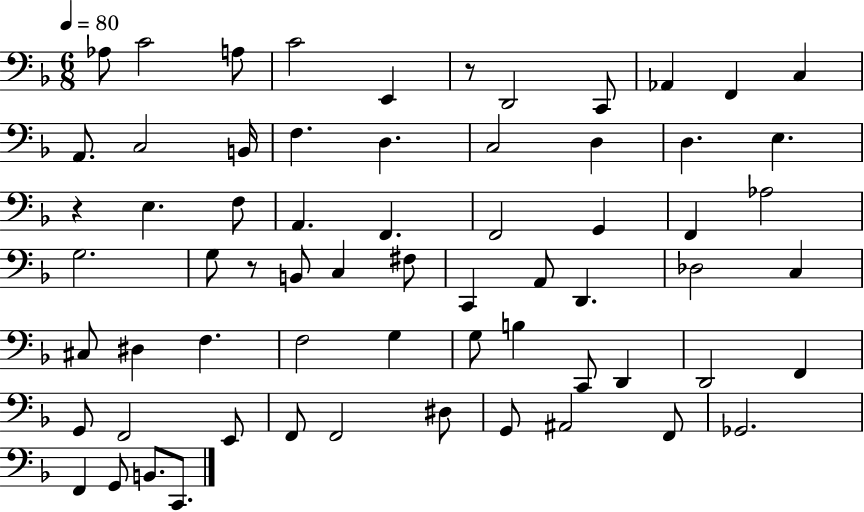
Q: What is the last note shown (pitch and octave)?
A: C2